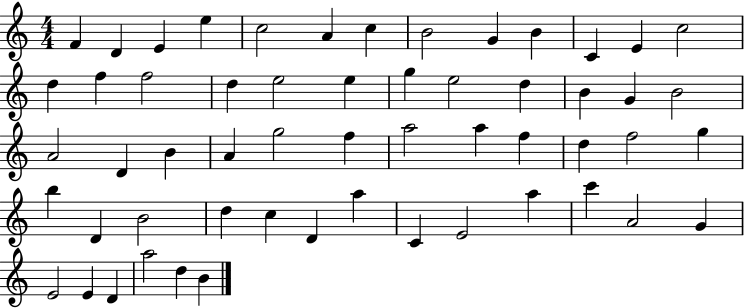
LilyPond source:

{
  \clef treble
  \numericTimeSignature
  \time 4/4
  \key c \major
  f'4 d'4 e'4 e''4 | c''2 a'4 c''4 | b'2 g'4 b'4 | c'4 e'4 c''2 | \break d''4 f''4 f''2 | d''4 e''2 e''4 | g''4 e''2 d''4 | b'4 g'4 b'2 | \break a'2 d'4 b'4 | a'4 g''2 f''4 | a''2 a''4 f''4 | d''4 f''2 g''4 | \break b''4 d'4 b'2 | d''4 c''4 d'4 a''4 | c'4 e'2 a''4 | c'''4 a'2 g'4 | \break e'2 e'4 d'4 | a''2 d''4 b'4 | \bar "|."
}